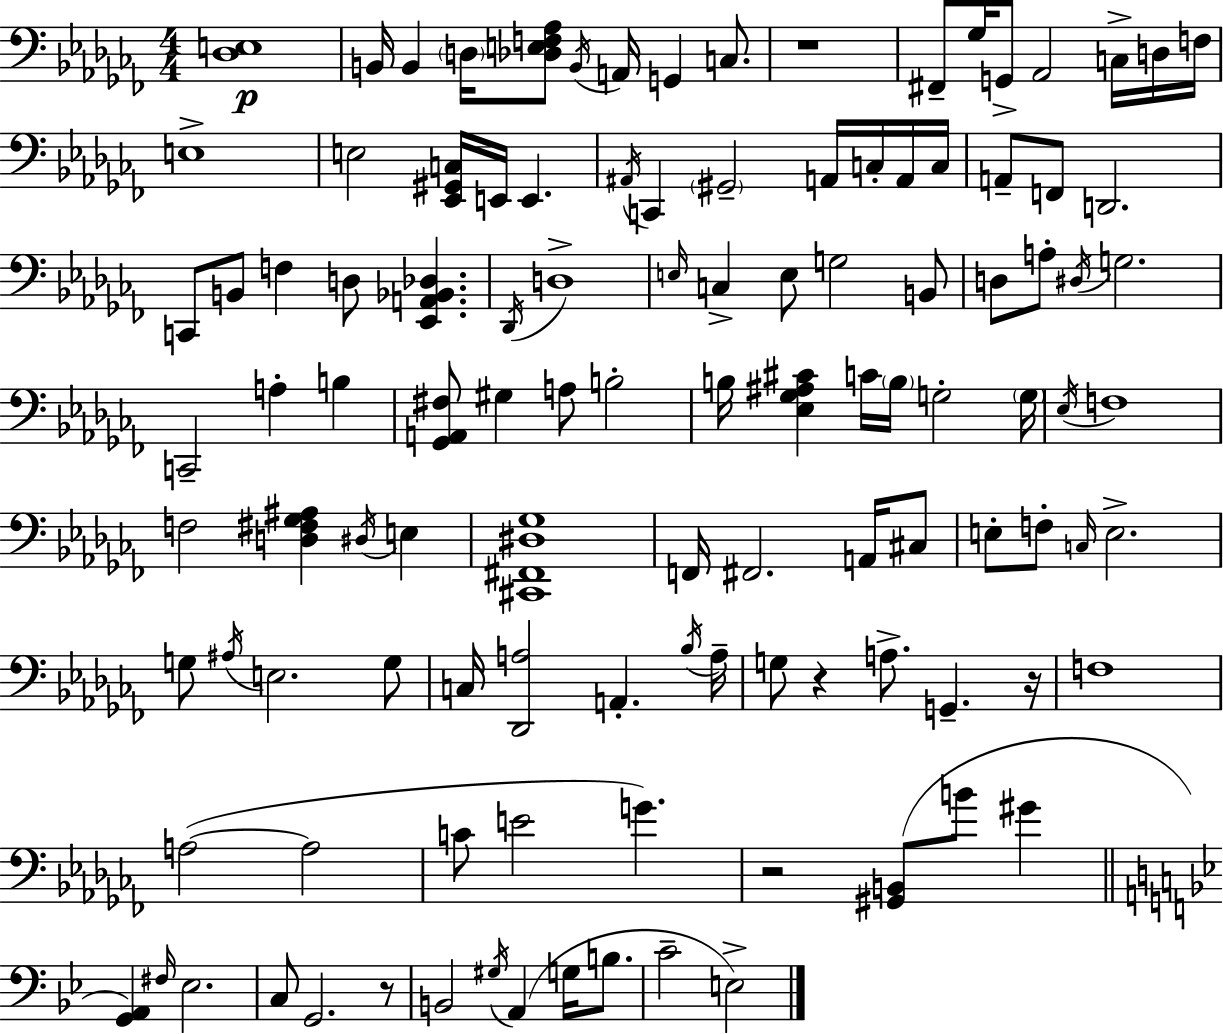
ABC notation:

X:1
T:
M:4/4
L:1/8
K:Abm clef=bass
!p![D,=E,]8 | =B,,/2 =B,,2 =D,/2 [_D,=E,=F,A,] {/=B,,/2} =A,,/2 =G,,2 =C,3/2 | z8 | !tenuto!^F,, G,/2 !accent!=G,, A,,4 !accent!=C,/2 =D,/2 =F,/2 |
!accent!=E,8 | =E,4 [_E,,^G,,=C,]/2 =E,,/2 =E,,3 | {/^A,,/2} =C,,2 !tenuto!^G,,4 =A,,/2 .=C,/2 =A,,/2 =C,/2 | !tenuto!=A,, =F,, =D,,6 |
=C,, =B,, =F,2 =D, [E,,=A,,_B,,_D,]3 | {/D,,/2} !accent!=D,8 | {=E,/2} !accent!=C,2 =E, =G,4 =B,, | =D, .=A, {/^D,/2} =G,6 |
!tenuto!=C,,4 .=A,2 =B,2 | [G,,=A,,^F,] ^G,2 =A, .=B,4 | =B,/2 [E,G,^A,^C]2 =C/2 =B,/2 .=G,4 =G,/2 | {/E,/2} =F,8 |
=F,4 [=D,^F,G,^A,]2 {/^D,/2} =E,2 | [^C,,^F,,^D,G,]8 | =F,,/2 ^F,,6 =A,,/2 ^C, | .=E, .=F, {=C,/2} !accent!=E,6 |
=G, {/^A,/2} =E,6 =G, | =C,/2 [D,,=A,]4 .=A,,3 {/B,/2} !tenuto!=A,/2 | =G, z2 !accent!=A,3/2 !tenuto!=G,,3 z/2 | =F,8 |
(=A,4- =A,4 | =C =E4 =G3) | z4 ([^G,,=B,,] =B ^G2 ||
K:Bb clef=bass
[G,,A,,]2) {^F,/2} E,6 | C, G,,6 z | =B,,4 {/^G,/2} (A,,2 =G,/2 =B,3/2 | !tenuto!C4 !accent!=E,4) |]